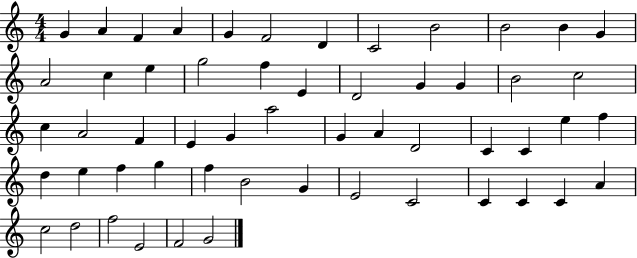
G4/q A4/q F4/q A4/q G4/q F4/h D4/q C4/h B4/h B4/h B4/q G4/q A4/h C5/q E5/q G5/h F5/q E4/q D4/h G4/q G4/q B4/h C5/h C5/q A4/h F4/q E4/q G4/q A5/h G4/q A4/q D4/h C4/q C4/q E5/q F5/q D5/q E5/q F5/q G5/q F5/q B4/h G4/q E4/h C4/h C4/q C4/q C4/q A4/q C5/h D5/h F5/h E4/h F4/h G4/h